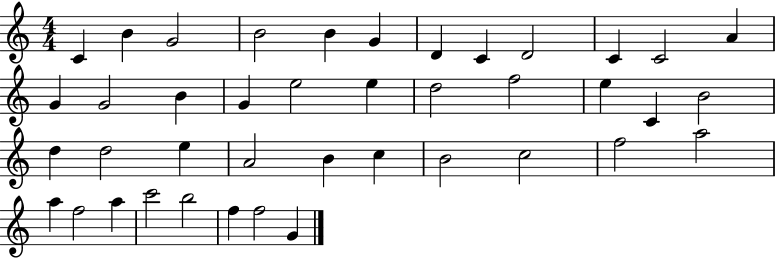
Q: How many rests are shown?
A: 0